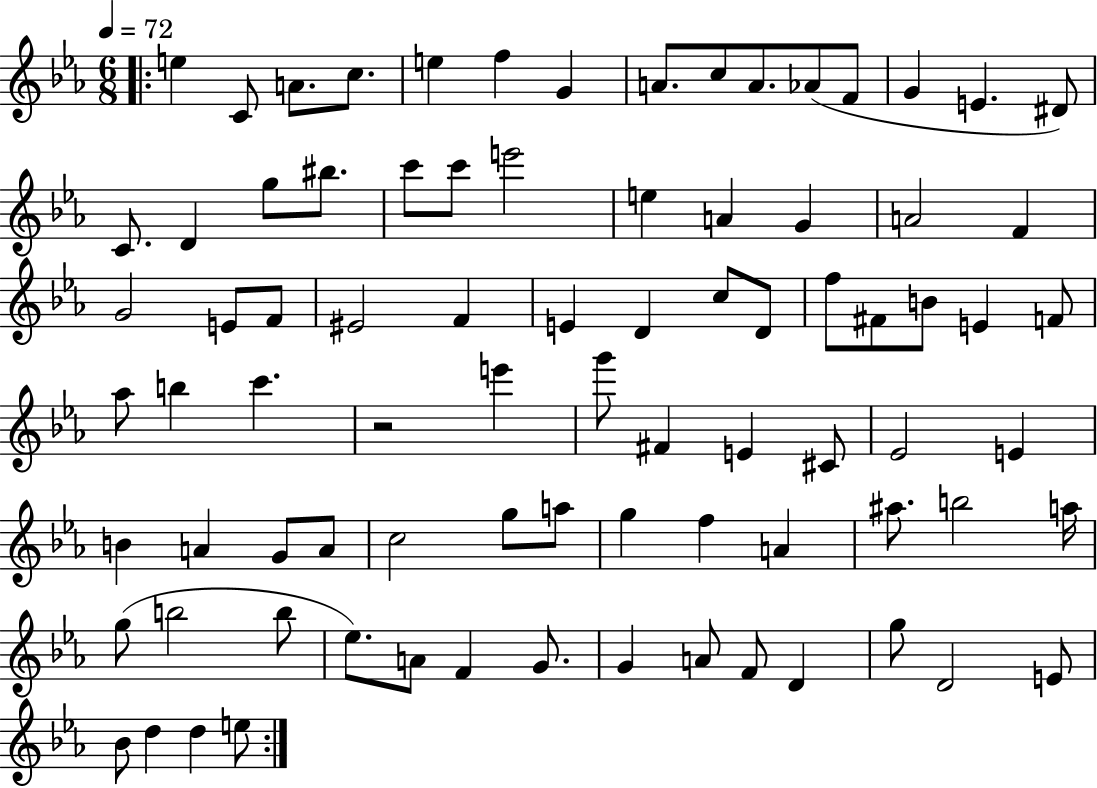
X:1
T:
M:6/8
L:1/8
Q:1/4=72
K:Eb
|: =e2 C =A3/2 c3/2 | =e2 f2 G2 | =A3/2 c =A3/2 (_A F | G2 =E3 ^D) |
C3/2 D2 g ^b3/2 | c' c' =e'4 | =e2 =A2 G2 | =A4 F2 |
G4 =E F | ^E4 F2 | =E2 D2 c D | f ^F =B =E2 =F |
a =b2 c'3 | z4 =e'2 | g' ^F2 =E2 ^C | E4 =E2 |
=B2 =A2 G =A | c4 g =a | g2 f2 =A2 | ^a3/2 =b4 =a/2 |
(g =b4 =b | e3/2) =A F2 G3/2 | G2 =A F D2 | g D4 =E |
B d2 d2 =e :|